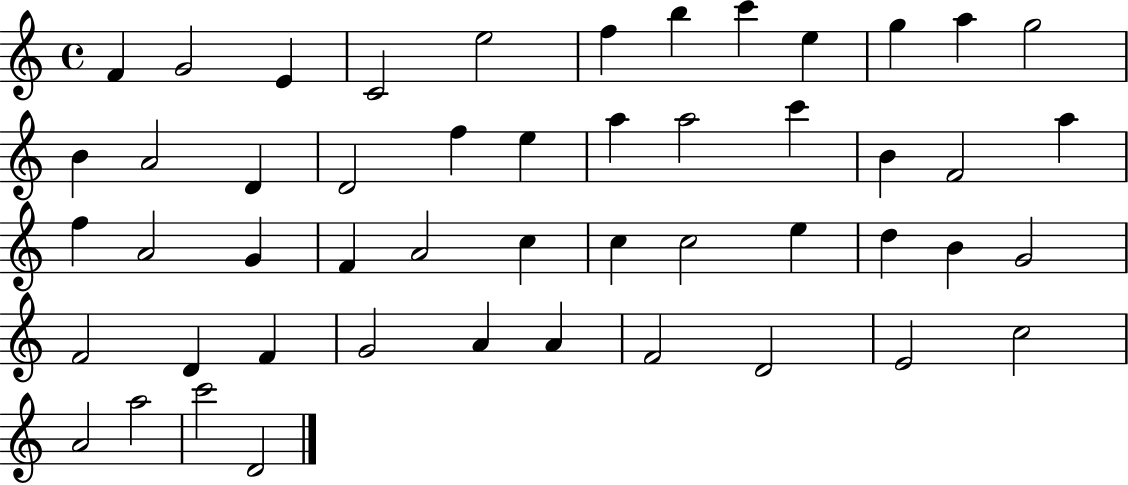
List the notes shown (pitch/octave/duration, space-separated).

F4/q G4/h E4/q C4/h E5/h F5/q B5/q C6/q E5/q G5/q A5/q G5/h B4/q A4/h D4/q D4/h F5/q E5/q A5/q A5/h C6/q B4/q F4/h A5/q F5/q A4/h G4/q F4/q A4/h C5/q C5/q C5/h E5/q D5/q B4/q G4/h F4/h D4/q F4/q G4/h A4/q A4/q F4/h D4/h E4/h C5/h A4/h A5/h C6/h D4/h